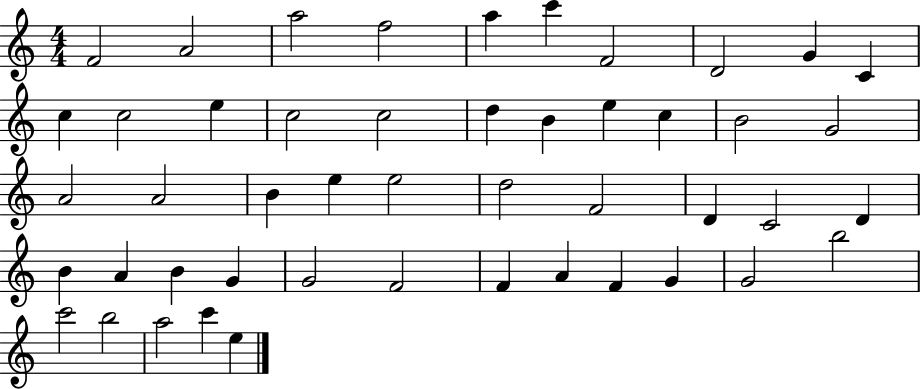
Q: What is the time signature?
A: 4/4